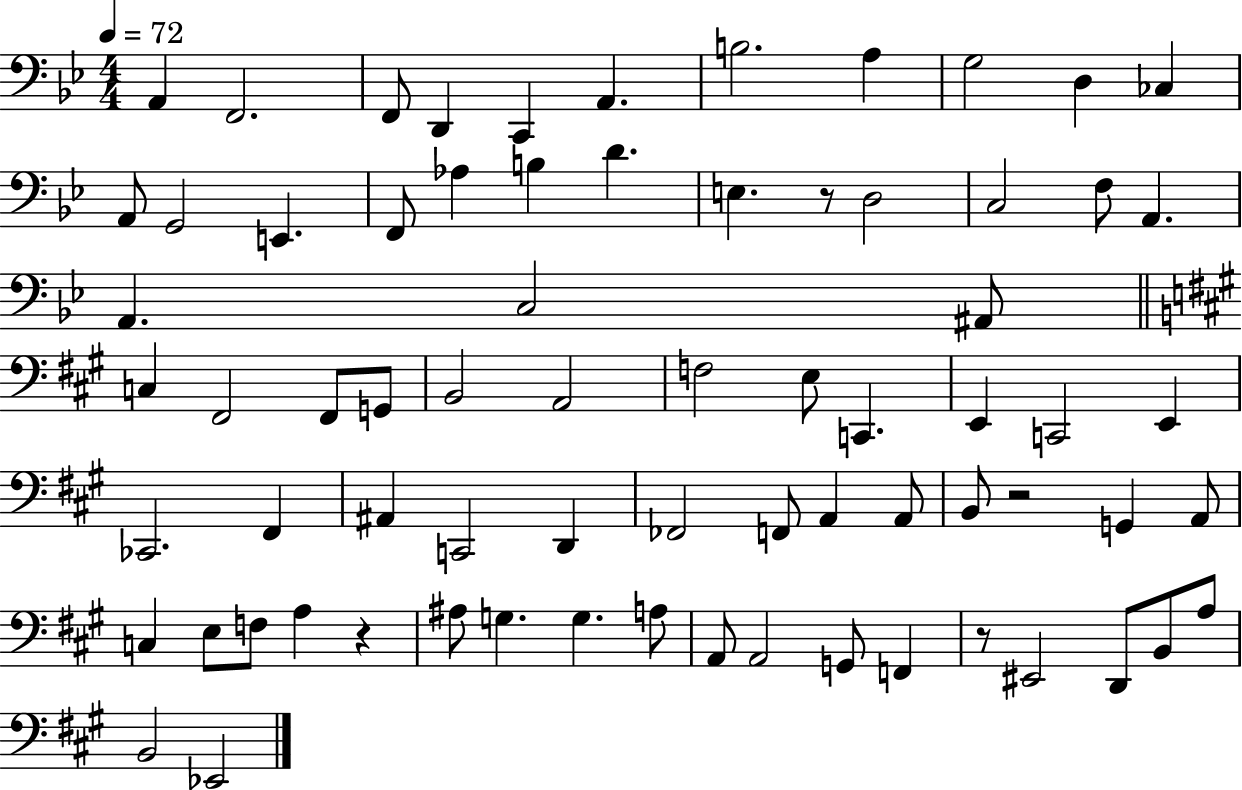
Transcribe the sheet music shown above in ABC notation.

X:1
T:
M:4/4
L:1/8
Q:1/4=72
K:Bb clef=bass
A,,2 F,,6 | F,, D,,2 C,,2 A,,3 | =B,6 A,2 | G,4 D,2 _C,2 |
A,, G,,4 =E,,3 | F,, _A,2 =B,2 D3 | =E,3 z D,4 | C,4 F, A,,3 |
A,,3 C,4 ^A,, ||
K:A clef=bass
=C,2 F,,4 F,, =G,, | B,,4 A,,4 | =F,4 E, =C,,3 | E,,2 =C,,4 E,,2 |
_C,,6 F,,2 | ^A,,2 =C,,4 D,,2 | _F,,4 =F,, A,,2 A,, | B,, z4 =G,,2 A,, |
=C,2 E, =F, A,2 z2 | ^A, =G,3 =G,3 =A, | A,, A,,4 =G,, =F,,2 | z ^E,,4 D,, B,, A, |
B,,4 _E,,4 |]